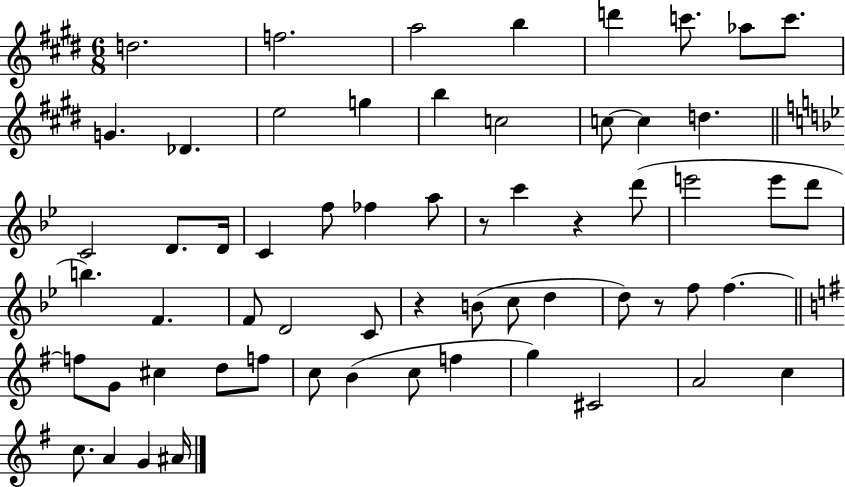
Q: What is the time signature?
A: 6/8